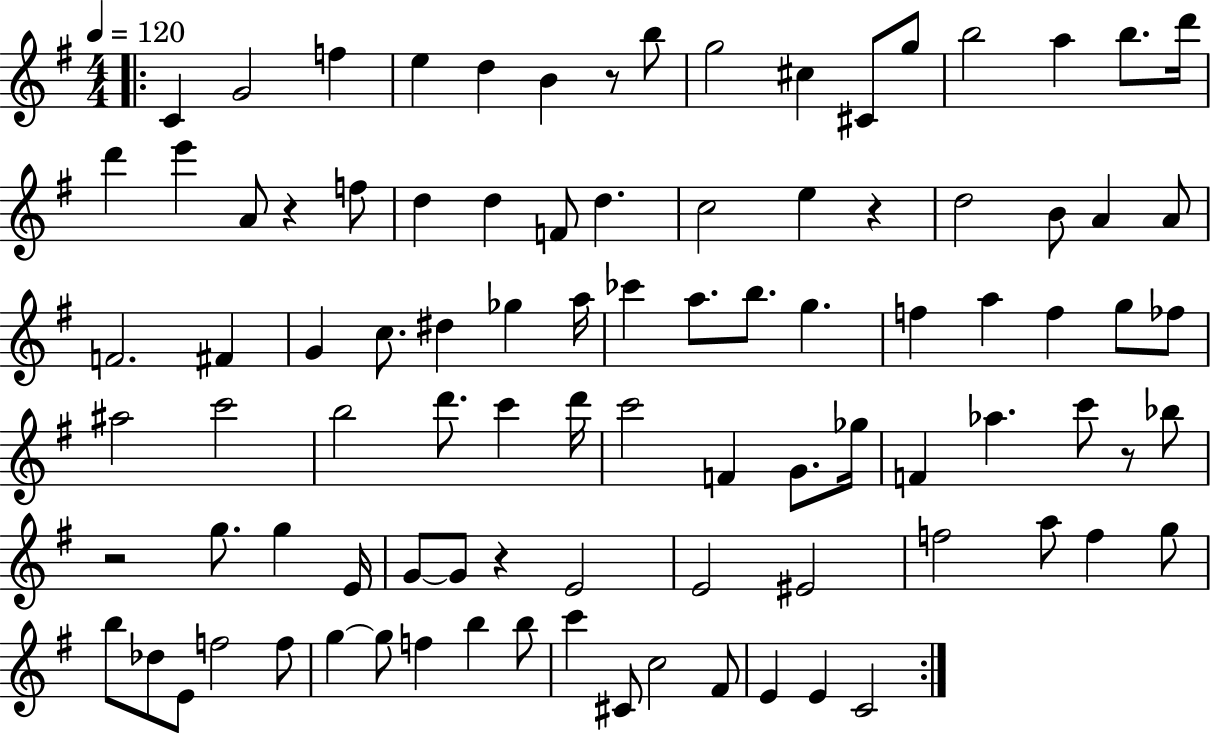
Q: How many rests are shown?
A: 6